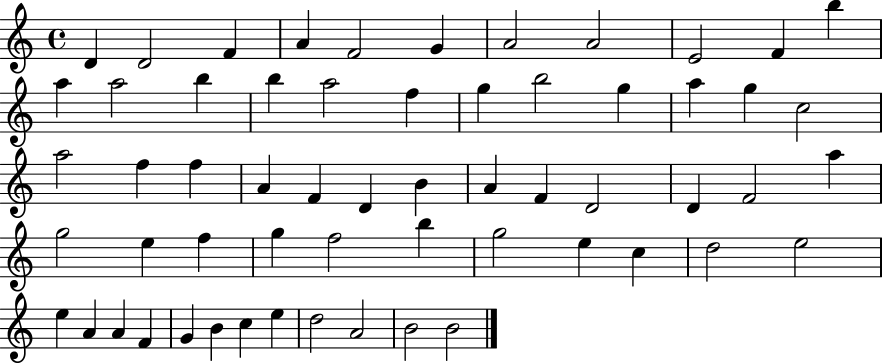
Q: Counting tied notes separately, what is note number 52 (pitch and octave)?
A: G4